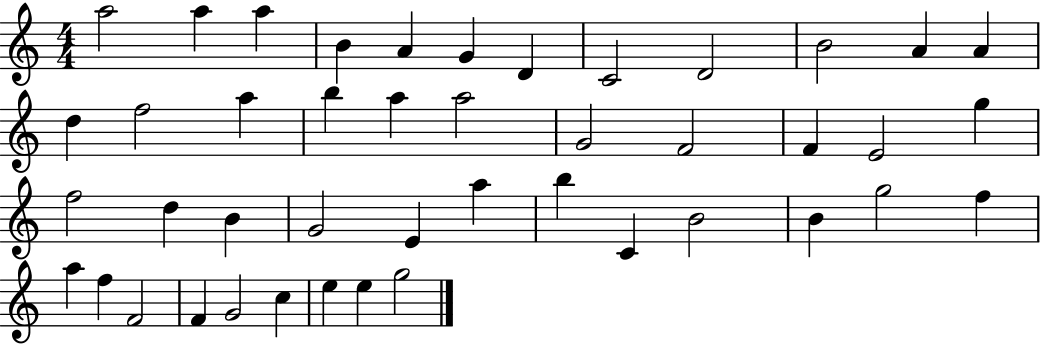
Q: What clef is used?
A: treble